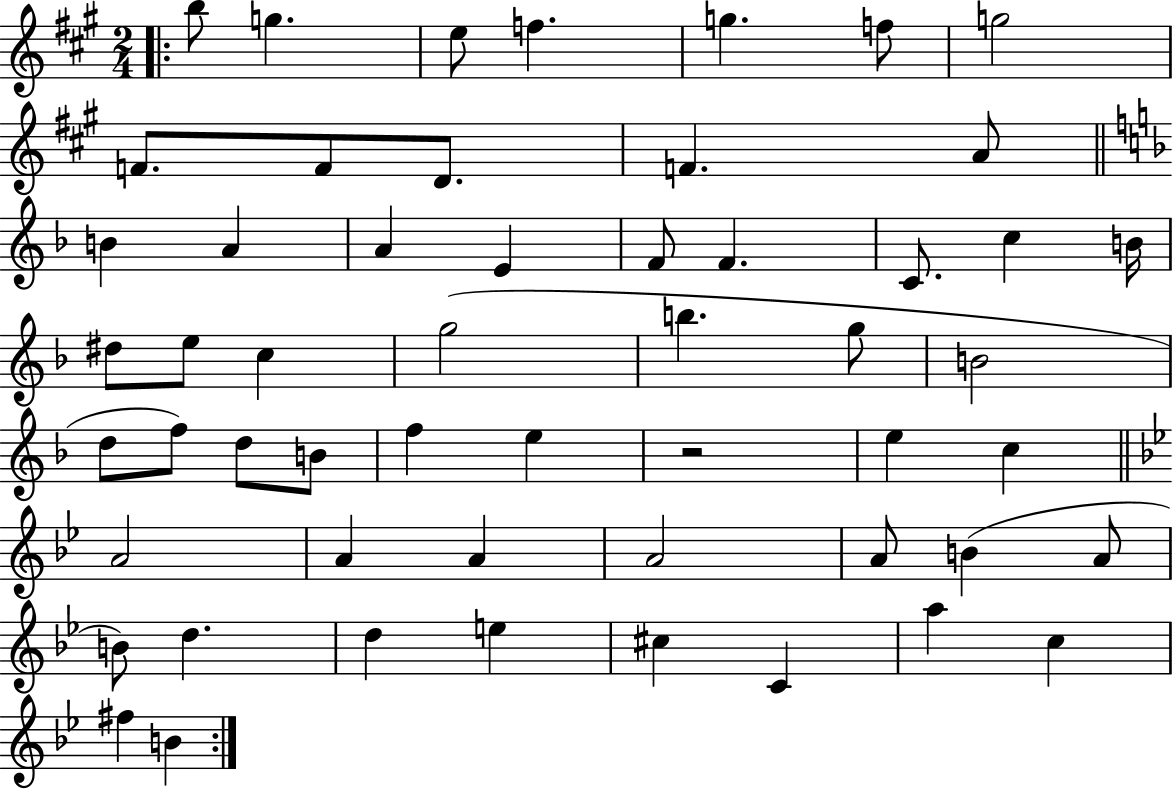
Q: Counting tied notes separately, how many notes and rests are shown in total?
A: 54